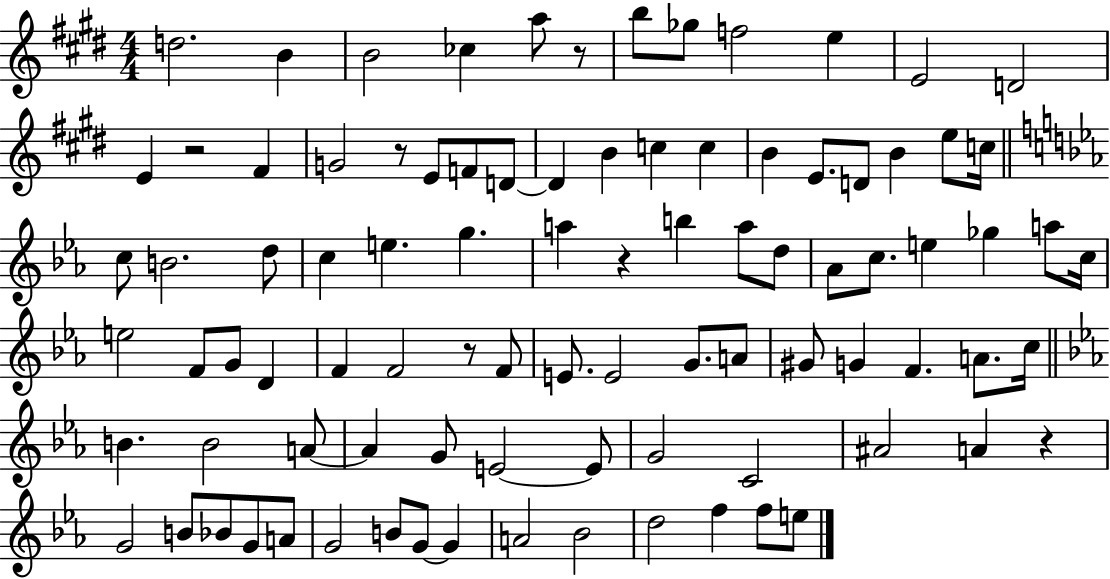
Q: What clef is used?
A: treble